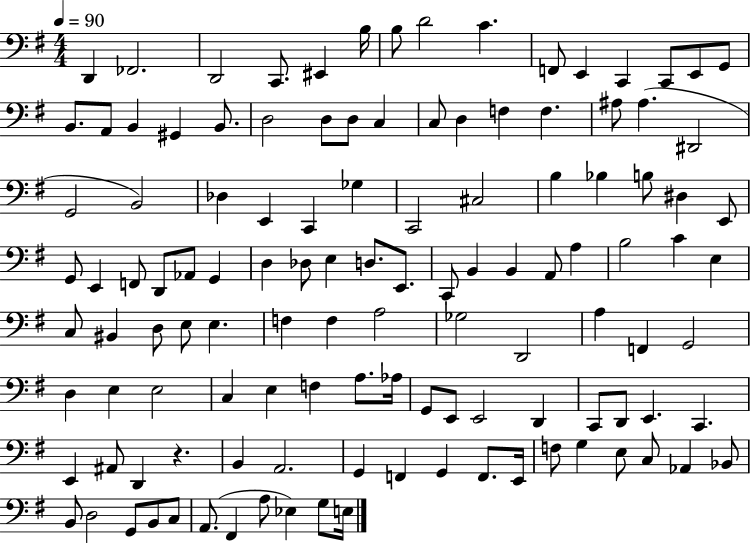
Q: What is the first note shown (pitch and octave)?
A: D2